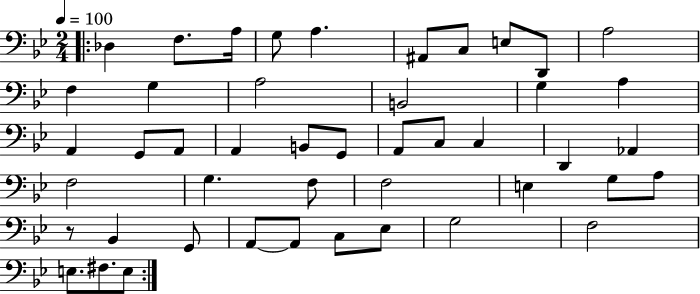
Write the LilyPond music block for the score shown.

{
  \clef bass
  \numericTimeSignature
  \time 2/4
  \key bes \major
  \tempo 4 = 100
  \repeat volta 2 { \bar ".|:" des4 f8. a16 | g8 a4. | ais,8 c8 e8 d,8 | a2 | \break f4 g4 | a2 | b,2 | g4 a4 | \break a,4 g,8 a,8 | a,4 b,8 g,8 | a,8 c8 c4 | d,4 aes,4 | \break f2 | g4. f8 | f2 | e4 g8 a8 | \break r8 bes,4 g,8 | a,8~ a,8 c8 ees8 | g2 | f2 | \break e8. fis8. e8 | }
}